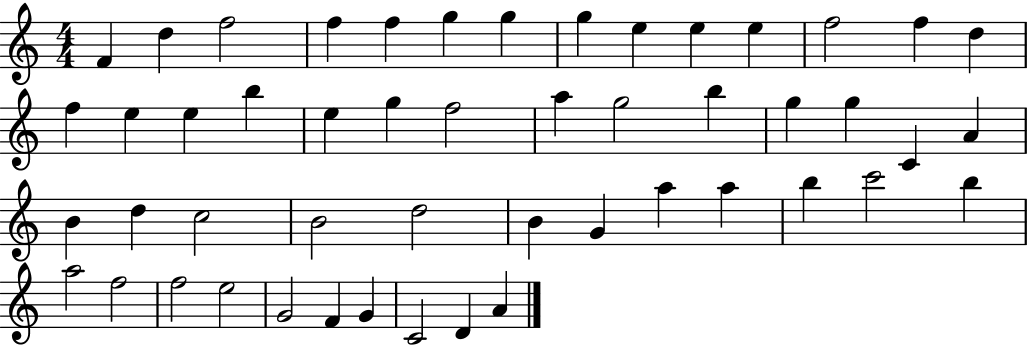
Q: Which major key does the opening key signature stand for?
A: C major